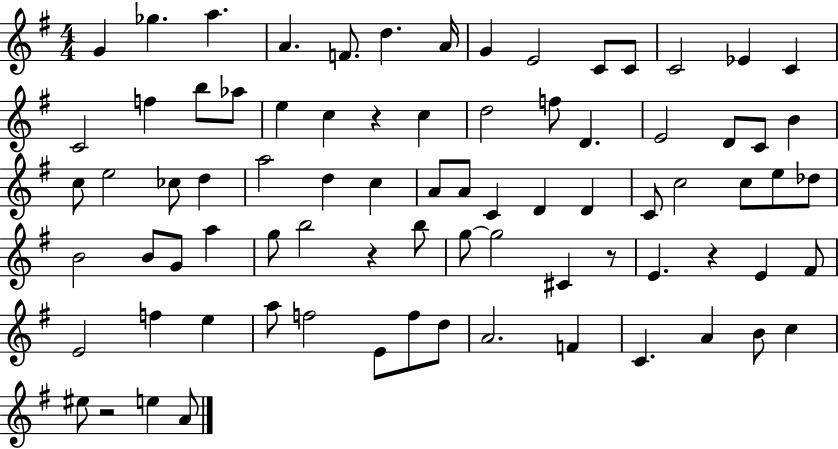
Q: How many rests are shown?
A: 5